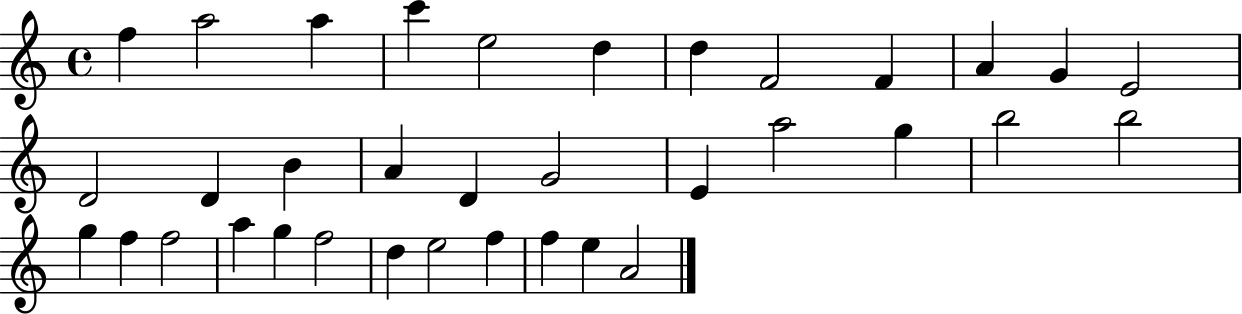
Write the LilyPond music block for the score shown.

{
  \clef treble
  \time 4/4
  \defaultTimeSignature
  \key c \major
  f''4 a''2 a''4 | c'''4 e''2 d''4 | d''4 f'2 f'4 | a'4 g'4 e'2 | \break d'2 d'4 b'4 | a'4 d'4 g'2 | e'4 a''2 g''4 | b''2 b''2 | \break g''4 f''4 f''2 | a''4 g''4 f''2 | d''4 e''2 f''4 | f''4 e''4 a'2 | \break \bar "|."
}